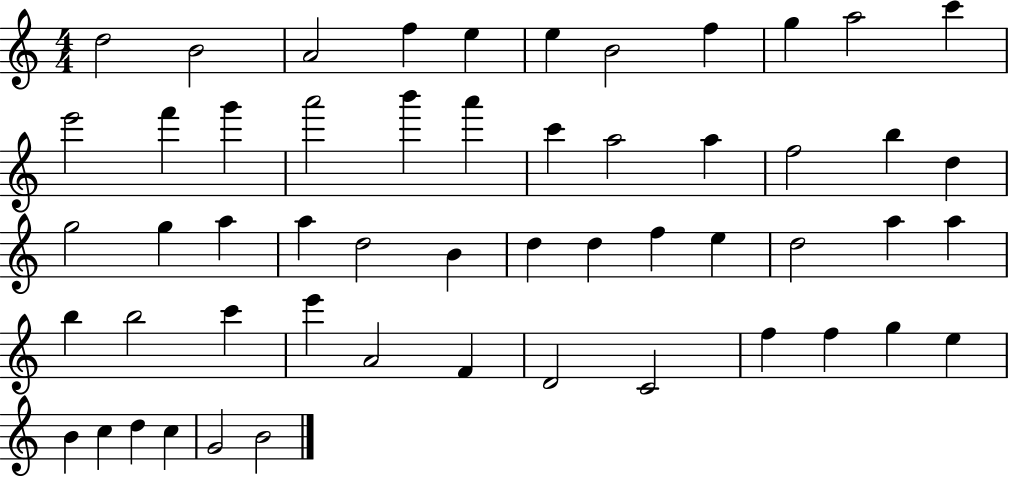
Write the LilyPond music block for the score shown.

{
  \clef treble
  \numericTimeSignature
  \time 4/4
  \key c \major
  d''2 b'2 | a'2 f''4 e''4 | e''4 b'2 f''4 | g''4 a''2 c'''4 | \break e'''2 f'''4 g'''4 | a'''2 b'''4 a'''4 | c'''4 a''2 a''4 | f''2 b''4 d''4 | \break g''2 g''4 a''4 | a''4 d''2 b'4 | d''4 d''4 f''4 e''4 | d''2 a''4 a''4 | \break b''4 b''2 c'''4 | e'''4 a'2 f'4 | d'2 c'2 | f''4 f''4 g''4 e''4 | \break b'4 c''4 d''4 c''4 | g'2 b'2 | \bar "|."
}